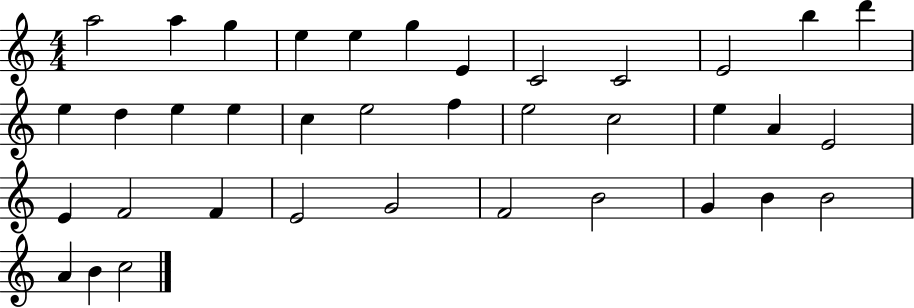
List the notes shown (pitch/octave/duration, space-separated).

A5/h A5/q G5/q E5/q E5/q G5/q E4/q C4/h C4/h E4/h B5/q D6/q E5/q D5/q E5/q E5/q C5/q E5/h F5/q E5/h C5/h E5/q A4/q E4/h E4/q F4/h F4/q E4/h G4/h F4/h B4/h G4/q B4/q B4/h A4/q B4/q C5/h